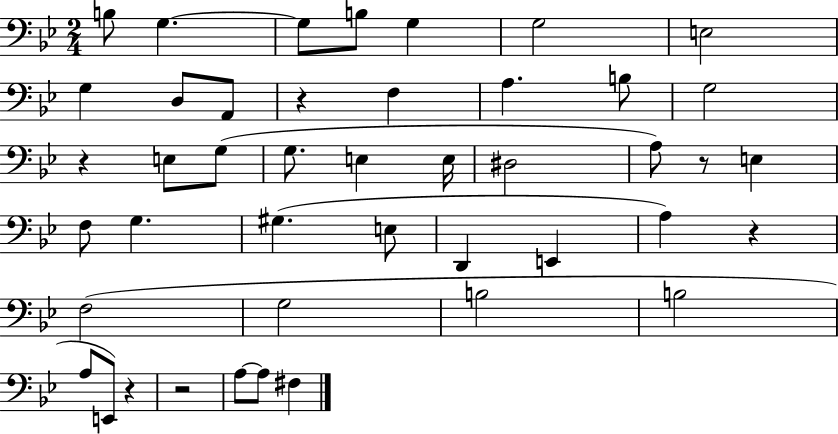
B3/e G3/q. G3/e B3/e G3/q G3/h E3/h G3/q D3/e A2/e R/q F3/q A3/q. B3/e G3/h R/q E3/e G3/e G3/e. E3/q E3/s D#3/h A3/e R/e E3/q F3/e G3/q. G#3/q. E3/e D2/q E2/q A3/q R/q F3/h G3/h B3/h B3/h A3/e E2/e R/q R/h A3/e A3/e F#3/q